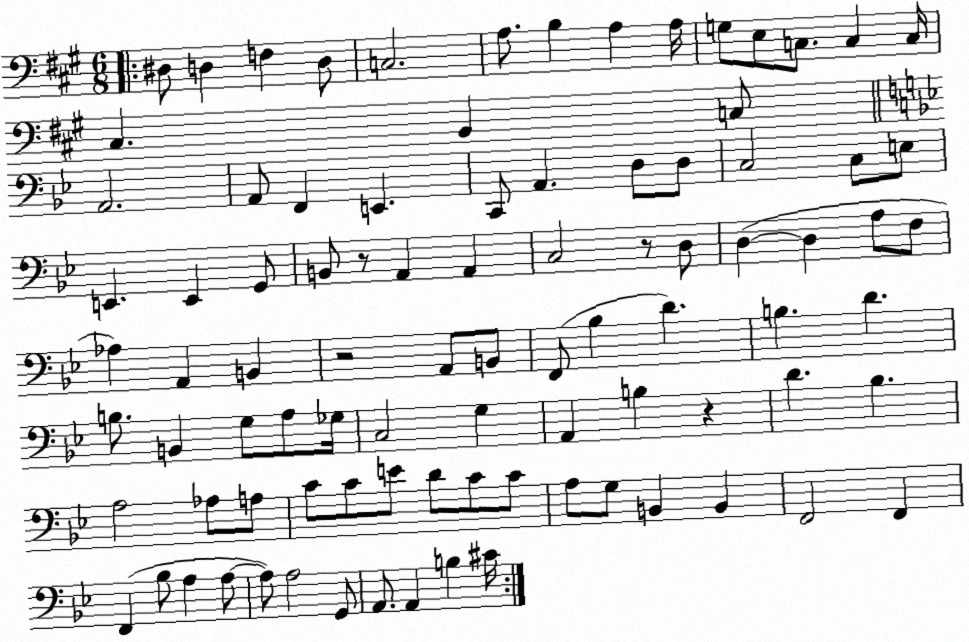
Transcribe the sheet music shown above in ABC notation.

X:1
T:
M:6/8
L:1/8
K:A clef=bass
|: ^D, =D,2 =F,2 =D, | =C,6 | A,3/2 B,2 A,2 A,/2 | =G, E, =C,3/2 =C,2 =C,/2 |
C,3 B,,2 =C, ||
K:Bb clef=bass
A,,6 | A,, F,,2 =E,,3 | C,, A,,3 D, D, | C,4 C, =E, |
=E,,3 =E,,2 G,, | =B,, z A,,2 A,,2 | C,4 z D, | (D,2- D,2 A, F, |
_A,2) =A,,2 =B,,2 | z4 A,, =B,, | (F,, B,2 D3) | =B,3 D3 |
=B,3/2 =B,,2 G, A, _G,/2 | C,4 G,2 | A,,2 =B,2 z2 | D3 B,3 |
A,4 _A, =A, | C C =E D C C | A, G, =B,,2 =B,,2 | F,,4 F,,2 |
(F,,2 B, A,2 A,- | A,) A,4 G,, | A,,3/2 A,,2 =B,2 ^C/2 :|